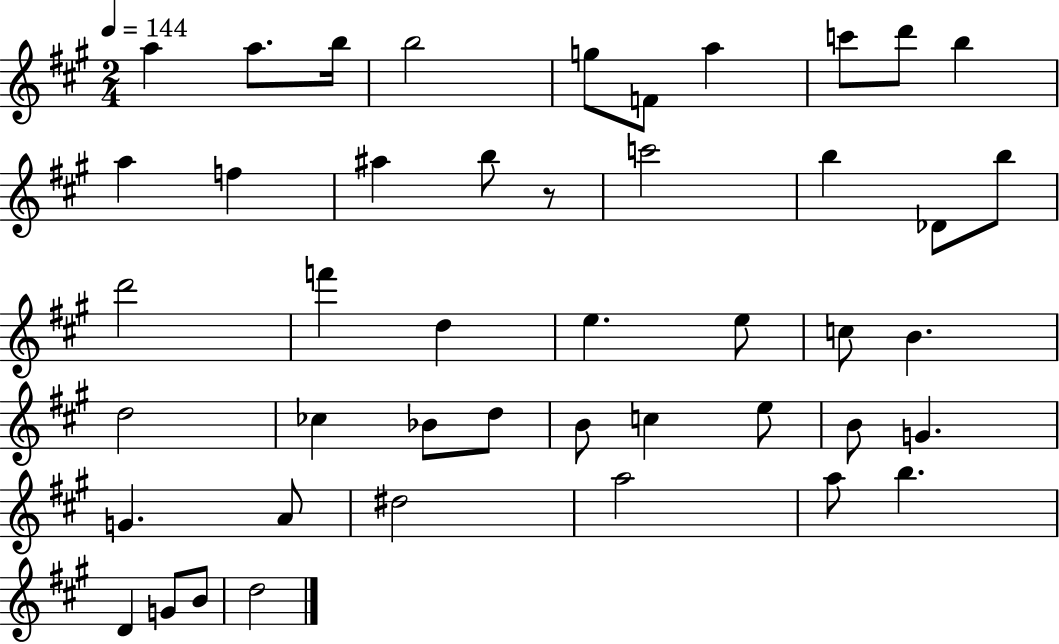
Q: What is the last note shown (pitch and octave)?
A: D5